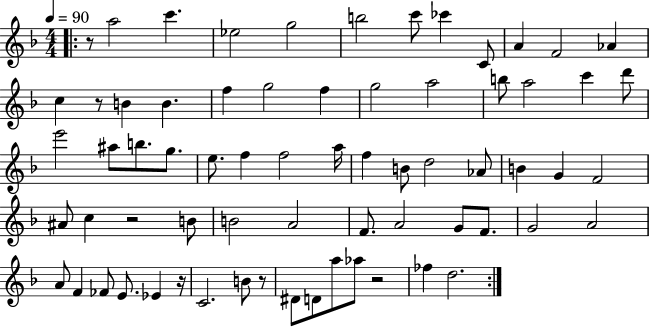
X:1
T:
M:4/4
L:1/8
Q:1/4=90
K:F
|: z a4 c'3 | _e4 g4 | =b4 c' _c'2 =C | A2 F4 _A2 |
c2 z =B2 =B3 | f2 g4 f2 | g4 a4 | =b a4 c'2 d' |
e'4 ^a =b3/2 g3/2 | e3/2 f2 f4 a/2 | f2 =B d4 _A | =B2 G2 F4 |
^A c2 z4 =B | =B4 A4 | F3/2 A4 G F3/2 | G4 A4 |
A F2 _F E3/2 _E2 z/2 | C6 =B z | ^D =D a _a z4 | _f2 d6 :|